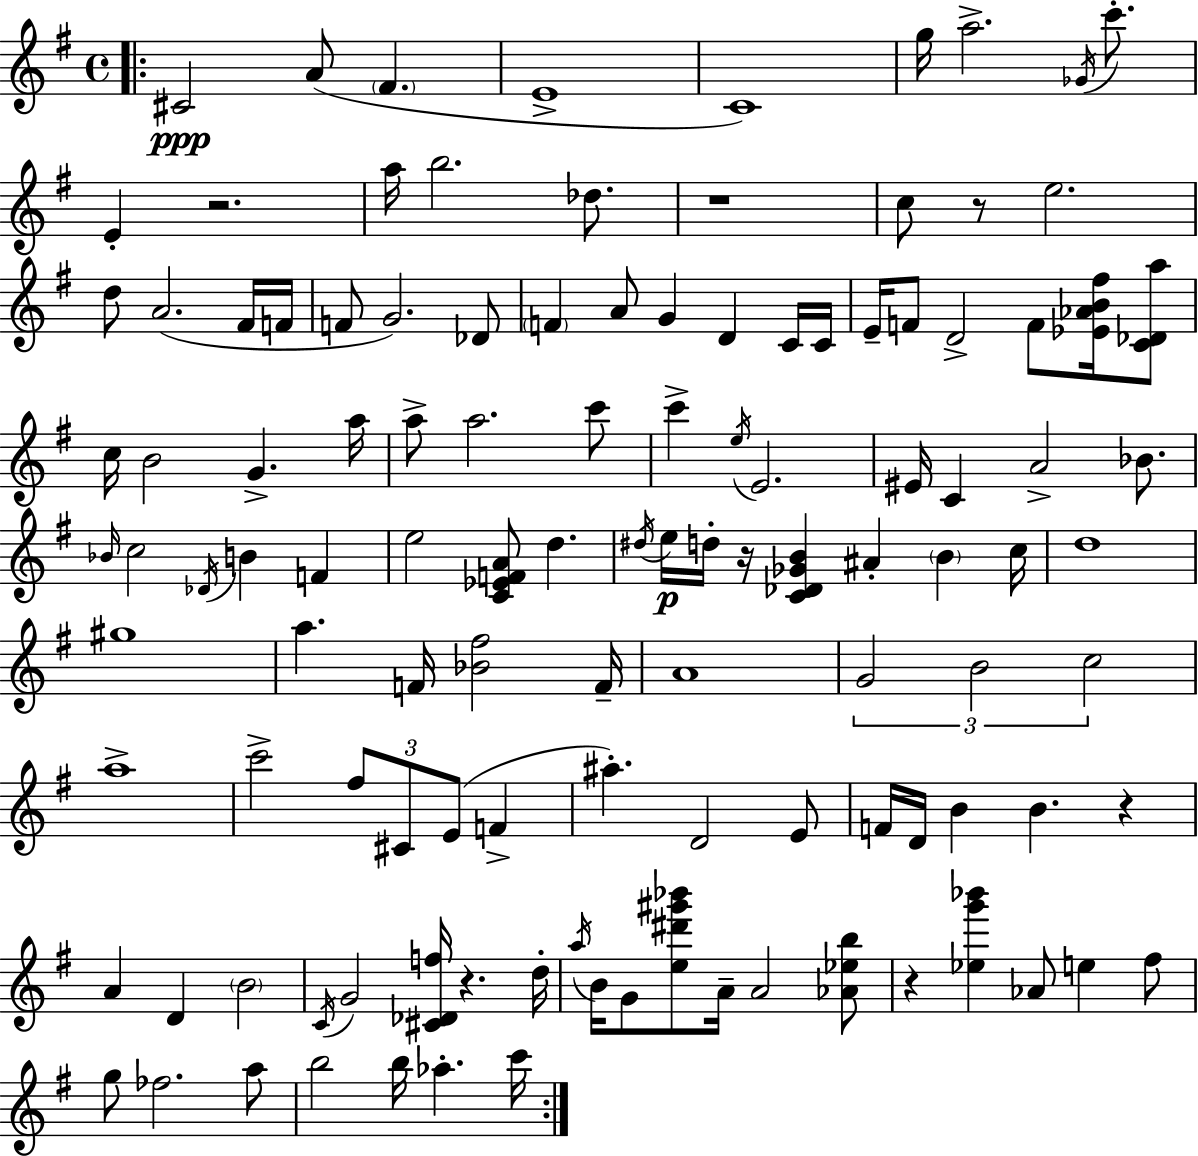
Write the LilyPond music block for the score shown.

{
  \clef treble
  \time 4/4
  \defaultTimeSignature
  \key g \major
  \repeat volta 2 { \bar ".|:" cis'2\ppp a'8( \parenthesize fis'4. | e'1-> | c'1) | g''16 a''2.-> \acciaccatura { ges'16 } c'''8.-. | \break e'4-. r2. | a''16 b''2. des''8. | r1 | c''8 r8 e''2. | \break d''8 a'2.( fis'16 f'16 | f'8 g'2.) des'8 | \parenthesize f'4 a'8 g'4 d'4 c'16 c'16 | e'16-- f'8 d'2-> f'8 <ees' aes' b' fis''>16 <c' des' a''>8 | \break c''16 b'2 g'4.-> a''16 | a''8-> a''2. c'''8 | c'''4-> \acciaccatura { e''16 } e'2. | eis'16 c'4 a'2-> bes'8. | \break \grace { bes'16 } c''2 \acciaccatura { des'16 } b'4 f'4 | e''2 <c' ees' f' a'>8 d''4. | \acciaccatura { dis''16 }\p e''16 d''16-. r16 <c' des' ges' b'>4 ais'4-. \parenthesize b'4 c''16 | d''1 | \break gis''1 | a''4. f'16 <bes' fis''>2 f'16-- | a'1 | \tuplet 3/2 { g'2 b'2 c''2 } | \break a''1-> | c'''2-> \tuplet 3/2 { fis''8 cis'8 e'8( } f'4-> | ais''4.-.) d'2 e'8 | f'16 d'16 b'4 b'4. r4 | \break a'4 d'4 \parenthesize b'2 | \acciaccatura { c'16 } g'2 <cis' des' f''>16 r4. d''16-. | \acciaccatura { a''16 } b'16 g'8 <e'' dis''' gis''' bes'''>8 a'16-- a'2 <aes' ees'' b''>8 | r4 <ees'' g''' bes'''>4 aes'8 e''4 fis''8 | \break g''8 fes''2. a''8 | b''2 b''16 aes''4.-. c'''16 | }
}